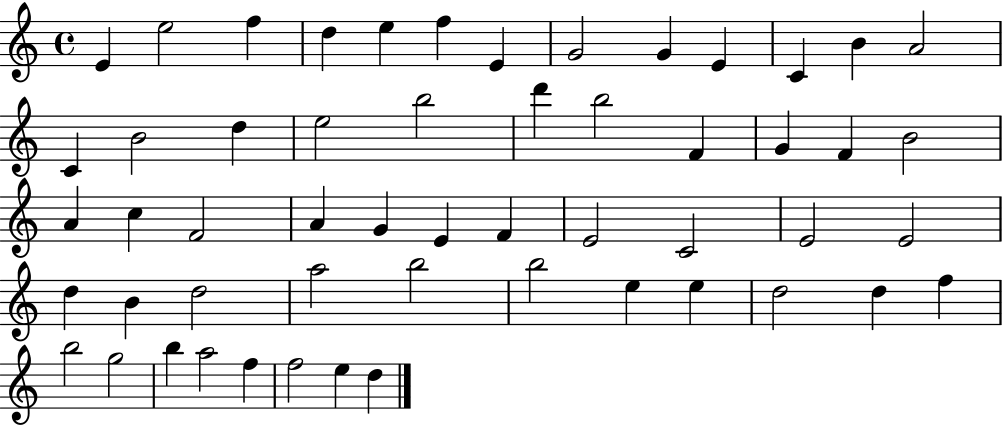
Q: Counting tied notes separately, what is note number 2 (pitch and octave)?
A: E5